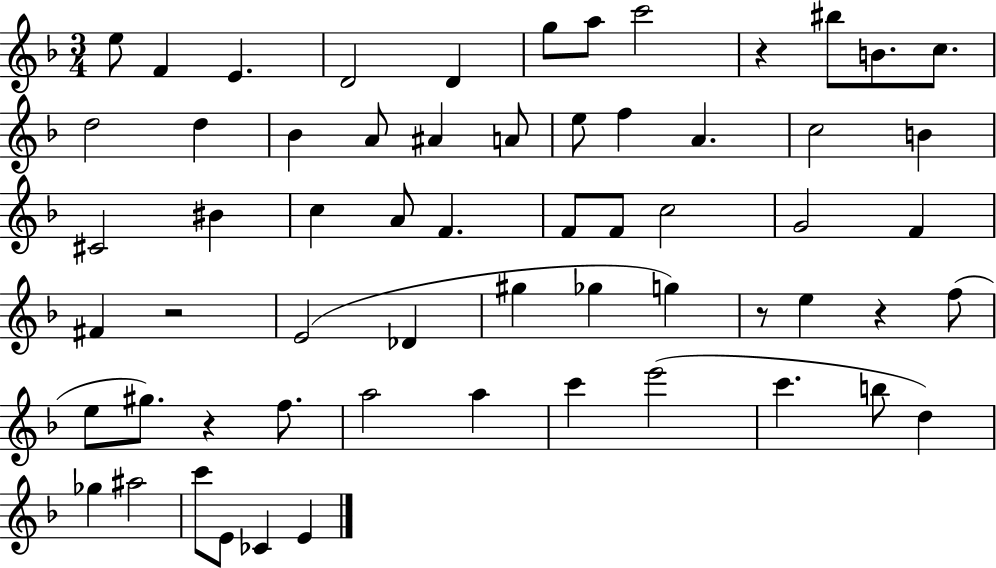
X:1
T:
M:3/4
L:1/8
K:F
e F2 E3 | D4 D2 | g a c'4 | z2 ^b =B3/2 c3/2 |
d4 d2 | B2 A ^A2 =A | e f2 A3 | c4 =B2 |
^C4 ^B2 | c2 A F3 | F F c4 | G4 F2 |
^F2 z4 | (E4 _D2 | ^g2 _g2 =g2) | z e2 z2 (f |
e ^g3/2) z2 f3/2 | a4 a2 | c'2 (e'4 | c'3 =b d2) |
_g2 ^a4 | c' E _C2 E2 |]